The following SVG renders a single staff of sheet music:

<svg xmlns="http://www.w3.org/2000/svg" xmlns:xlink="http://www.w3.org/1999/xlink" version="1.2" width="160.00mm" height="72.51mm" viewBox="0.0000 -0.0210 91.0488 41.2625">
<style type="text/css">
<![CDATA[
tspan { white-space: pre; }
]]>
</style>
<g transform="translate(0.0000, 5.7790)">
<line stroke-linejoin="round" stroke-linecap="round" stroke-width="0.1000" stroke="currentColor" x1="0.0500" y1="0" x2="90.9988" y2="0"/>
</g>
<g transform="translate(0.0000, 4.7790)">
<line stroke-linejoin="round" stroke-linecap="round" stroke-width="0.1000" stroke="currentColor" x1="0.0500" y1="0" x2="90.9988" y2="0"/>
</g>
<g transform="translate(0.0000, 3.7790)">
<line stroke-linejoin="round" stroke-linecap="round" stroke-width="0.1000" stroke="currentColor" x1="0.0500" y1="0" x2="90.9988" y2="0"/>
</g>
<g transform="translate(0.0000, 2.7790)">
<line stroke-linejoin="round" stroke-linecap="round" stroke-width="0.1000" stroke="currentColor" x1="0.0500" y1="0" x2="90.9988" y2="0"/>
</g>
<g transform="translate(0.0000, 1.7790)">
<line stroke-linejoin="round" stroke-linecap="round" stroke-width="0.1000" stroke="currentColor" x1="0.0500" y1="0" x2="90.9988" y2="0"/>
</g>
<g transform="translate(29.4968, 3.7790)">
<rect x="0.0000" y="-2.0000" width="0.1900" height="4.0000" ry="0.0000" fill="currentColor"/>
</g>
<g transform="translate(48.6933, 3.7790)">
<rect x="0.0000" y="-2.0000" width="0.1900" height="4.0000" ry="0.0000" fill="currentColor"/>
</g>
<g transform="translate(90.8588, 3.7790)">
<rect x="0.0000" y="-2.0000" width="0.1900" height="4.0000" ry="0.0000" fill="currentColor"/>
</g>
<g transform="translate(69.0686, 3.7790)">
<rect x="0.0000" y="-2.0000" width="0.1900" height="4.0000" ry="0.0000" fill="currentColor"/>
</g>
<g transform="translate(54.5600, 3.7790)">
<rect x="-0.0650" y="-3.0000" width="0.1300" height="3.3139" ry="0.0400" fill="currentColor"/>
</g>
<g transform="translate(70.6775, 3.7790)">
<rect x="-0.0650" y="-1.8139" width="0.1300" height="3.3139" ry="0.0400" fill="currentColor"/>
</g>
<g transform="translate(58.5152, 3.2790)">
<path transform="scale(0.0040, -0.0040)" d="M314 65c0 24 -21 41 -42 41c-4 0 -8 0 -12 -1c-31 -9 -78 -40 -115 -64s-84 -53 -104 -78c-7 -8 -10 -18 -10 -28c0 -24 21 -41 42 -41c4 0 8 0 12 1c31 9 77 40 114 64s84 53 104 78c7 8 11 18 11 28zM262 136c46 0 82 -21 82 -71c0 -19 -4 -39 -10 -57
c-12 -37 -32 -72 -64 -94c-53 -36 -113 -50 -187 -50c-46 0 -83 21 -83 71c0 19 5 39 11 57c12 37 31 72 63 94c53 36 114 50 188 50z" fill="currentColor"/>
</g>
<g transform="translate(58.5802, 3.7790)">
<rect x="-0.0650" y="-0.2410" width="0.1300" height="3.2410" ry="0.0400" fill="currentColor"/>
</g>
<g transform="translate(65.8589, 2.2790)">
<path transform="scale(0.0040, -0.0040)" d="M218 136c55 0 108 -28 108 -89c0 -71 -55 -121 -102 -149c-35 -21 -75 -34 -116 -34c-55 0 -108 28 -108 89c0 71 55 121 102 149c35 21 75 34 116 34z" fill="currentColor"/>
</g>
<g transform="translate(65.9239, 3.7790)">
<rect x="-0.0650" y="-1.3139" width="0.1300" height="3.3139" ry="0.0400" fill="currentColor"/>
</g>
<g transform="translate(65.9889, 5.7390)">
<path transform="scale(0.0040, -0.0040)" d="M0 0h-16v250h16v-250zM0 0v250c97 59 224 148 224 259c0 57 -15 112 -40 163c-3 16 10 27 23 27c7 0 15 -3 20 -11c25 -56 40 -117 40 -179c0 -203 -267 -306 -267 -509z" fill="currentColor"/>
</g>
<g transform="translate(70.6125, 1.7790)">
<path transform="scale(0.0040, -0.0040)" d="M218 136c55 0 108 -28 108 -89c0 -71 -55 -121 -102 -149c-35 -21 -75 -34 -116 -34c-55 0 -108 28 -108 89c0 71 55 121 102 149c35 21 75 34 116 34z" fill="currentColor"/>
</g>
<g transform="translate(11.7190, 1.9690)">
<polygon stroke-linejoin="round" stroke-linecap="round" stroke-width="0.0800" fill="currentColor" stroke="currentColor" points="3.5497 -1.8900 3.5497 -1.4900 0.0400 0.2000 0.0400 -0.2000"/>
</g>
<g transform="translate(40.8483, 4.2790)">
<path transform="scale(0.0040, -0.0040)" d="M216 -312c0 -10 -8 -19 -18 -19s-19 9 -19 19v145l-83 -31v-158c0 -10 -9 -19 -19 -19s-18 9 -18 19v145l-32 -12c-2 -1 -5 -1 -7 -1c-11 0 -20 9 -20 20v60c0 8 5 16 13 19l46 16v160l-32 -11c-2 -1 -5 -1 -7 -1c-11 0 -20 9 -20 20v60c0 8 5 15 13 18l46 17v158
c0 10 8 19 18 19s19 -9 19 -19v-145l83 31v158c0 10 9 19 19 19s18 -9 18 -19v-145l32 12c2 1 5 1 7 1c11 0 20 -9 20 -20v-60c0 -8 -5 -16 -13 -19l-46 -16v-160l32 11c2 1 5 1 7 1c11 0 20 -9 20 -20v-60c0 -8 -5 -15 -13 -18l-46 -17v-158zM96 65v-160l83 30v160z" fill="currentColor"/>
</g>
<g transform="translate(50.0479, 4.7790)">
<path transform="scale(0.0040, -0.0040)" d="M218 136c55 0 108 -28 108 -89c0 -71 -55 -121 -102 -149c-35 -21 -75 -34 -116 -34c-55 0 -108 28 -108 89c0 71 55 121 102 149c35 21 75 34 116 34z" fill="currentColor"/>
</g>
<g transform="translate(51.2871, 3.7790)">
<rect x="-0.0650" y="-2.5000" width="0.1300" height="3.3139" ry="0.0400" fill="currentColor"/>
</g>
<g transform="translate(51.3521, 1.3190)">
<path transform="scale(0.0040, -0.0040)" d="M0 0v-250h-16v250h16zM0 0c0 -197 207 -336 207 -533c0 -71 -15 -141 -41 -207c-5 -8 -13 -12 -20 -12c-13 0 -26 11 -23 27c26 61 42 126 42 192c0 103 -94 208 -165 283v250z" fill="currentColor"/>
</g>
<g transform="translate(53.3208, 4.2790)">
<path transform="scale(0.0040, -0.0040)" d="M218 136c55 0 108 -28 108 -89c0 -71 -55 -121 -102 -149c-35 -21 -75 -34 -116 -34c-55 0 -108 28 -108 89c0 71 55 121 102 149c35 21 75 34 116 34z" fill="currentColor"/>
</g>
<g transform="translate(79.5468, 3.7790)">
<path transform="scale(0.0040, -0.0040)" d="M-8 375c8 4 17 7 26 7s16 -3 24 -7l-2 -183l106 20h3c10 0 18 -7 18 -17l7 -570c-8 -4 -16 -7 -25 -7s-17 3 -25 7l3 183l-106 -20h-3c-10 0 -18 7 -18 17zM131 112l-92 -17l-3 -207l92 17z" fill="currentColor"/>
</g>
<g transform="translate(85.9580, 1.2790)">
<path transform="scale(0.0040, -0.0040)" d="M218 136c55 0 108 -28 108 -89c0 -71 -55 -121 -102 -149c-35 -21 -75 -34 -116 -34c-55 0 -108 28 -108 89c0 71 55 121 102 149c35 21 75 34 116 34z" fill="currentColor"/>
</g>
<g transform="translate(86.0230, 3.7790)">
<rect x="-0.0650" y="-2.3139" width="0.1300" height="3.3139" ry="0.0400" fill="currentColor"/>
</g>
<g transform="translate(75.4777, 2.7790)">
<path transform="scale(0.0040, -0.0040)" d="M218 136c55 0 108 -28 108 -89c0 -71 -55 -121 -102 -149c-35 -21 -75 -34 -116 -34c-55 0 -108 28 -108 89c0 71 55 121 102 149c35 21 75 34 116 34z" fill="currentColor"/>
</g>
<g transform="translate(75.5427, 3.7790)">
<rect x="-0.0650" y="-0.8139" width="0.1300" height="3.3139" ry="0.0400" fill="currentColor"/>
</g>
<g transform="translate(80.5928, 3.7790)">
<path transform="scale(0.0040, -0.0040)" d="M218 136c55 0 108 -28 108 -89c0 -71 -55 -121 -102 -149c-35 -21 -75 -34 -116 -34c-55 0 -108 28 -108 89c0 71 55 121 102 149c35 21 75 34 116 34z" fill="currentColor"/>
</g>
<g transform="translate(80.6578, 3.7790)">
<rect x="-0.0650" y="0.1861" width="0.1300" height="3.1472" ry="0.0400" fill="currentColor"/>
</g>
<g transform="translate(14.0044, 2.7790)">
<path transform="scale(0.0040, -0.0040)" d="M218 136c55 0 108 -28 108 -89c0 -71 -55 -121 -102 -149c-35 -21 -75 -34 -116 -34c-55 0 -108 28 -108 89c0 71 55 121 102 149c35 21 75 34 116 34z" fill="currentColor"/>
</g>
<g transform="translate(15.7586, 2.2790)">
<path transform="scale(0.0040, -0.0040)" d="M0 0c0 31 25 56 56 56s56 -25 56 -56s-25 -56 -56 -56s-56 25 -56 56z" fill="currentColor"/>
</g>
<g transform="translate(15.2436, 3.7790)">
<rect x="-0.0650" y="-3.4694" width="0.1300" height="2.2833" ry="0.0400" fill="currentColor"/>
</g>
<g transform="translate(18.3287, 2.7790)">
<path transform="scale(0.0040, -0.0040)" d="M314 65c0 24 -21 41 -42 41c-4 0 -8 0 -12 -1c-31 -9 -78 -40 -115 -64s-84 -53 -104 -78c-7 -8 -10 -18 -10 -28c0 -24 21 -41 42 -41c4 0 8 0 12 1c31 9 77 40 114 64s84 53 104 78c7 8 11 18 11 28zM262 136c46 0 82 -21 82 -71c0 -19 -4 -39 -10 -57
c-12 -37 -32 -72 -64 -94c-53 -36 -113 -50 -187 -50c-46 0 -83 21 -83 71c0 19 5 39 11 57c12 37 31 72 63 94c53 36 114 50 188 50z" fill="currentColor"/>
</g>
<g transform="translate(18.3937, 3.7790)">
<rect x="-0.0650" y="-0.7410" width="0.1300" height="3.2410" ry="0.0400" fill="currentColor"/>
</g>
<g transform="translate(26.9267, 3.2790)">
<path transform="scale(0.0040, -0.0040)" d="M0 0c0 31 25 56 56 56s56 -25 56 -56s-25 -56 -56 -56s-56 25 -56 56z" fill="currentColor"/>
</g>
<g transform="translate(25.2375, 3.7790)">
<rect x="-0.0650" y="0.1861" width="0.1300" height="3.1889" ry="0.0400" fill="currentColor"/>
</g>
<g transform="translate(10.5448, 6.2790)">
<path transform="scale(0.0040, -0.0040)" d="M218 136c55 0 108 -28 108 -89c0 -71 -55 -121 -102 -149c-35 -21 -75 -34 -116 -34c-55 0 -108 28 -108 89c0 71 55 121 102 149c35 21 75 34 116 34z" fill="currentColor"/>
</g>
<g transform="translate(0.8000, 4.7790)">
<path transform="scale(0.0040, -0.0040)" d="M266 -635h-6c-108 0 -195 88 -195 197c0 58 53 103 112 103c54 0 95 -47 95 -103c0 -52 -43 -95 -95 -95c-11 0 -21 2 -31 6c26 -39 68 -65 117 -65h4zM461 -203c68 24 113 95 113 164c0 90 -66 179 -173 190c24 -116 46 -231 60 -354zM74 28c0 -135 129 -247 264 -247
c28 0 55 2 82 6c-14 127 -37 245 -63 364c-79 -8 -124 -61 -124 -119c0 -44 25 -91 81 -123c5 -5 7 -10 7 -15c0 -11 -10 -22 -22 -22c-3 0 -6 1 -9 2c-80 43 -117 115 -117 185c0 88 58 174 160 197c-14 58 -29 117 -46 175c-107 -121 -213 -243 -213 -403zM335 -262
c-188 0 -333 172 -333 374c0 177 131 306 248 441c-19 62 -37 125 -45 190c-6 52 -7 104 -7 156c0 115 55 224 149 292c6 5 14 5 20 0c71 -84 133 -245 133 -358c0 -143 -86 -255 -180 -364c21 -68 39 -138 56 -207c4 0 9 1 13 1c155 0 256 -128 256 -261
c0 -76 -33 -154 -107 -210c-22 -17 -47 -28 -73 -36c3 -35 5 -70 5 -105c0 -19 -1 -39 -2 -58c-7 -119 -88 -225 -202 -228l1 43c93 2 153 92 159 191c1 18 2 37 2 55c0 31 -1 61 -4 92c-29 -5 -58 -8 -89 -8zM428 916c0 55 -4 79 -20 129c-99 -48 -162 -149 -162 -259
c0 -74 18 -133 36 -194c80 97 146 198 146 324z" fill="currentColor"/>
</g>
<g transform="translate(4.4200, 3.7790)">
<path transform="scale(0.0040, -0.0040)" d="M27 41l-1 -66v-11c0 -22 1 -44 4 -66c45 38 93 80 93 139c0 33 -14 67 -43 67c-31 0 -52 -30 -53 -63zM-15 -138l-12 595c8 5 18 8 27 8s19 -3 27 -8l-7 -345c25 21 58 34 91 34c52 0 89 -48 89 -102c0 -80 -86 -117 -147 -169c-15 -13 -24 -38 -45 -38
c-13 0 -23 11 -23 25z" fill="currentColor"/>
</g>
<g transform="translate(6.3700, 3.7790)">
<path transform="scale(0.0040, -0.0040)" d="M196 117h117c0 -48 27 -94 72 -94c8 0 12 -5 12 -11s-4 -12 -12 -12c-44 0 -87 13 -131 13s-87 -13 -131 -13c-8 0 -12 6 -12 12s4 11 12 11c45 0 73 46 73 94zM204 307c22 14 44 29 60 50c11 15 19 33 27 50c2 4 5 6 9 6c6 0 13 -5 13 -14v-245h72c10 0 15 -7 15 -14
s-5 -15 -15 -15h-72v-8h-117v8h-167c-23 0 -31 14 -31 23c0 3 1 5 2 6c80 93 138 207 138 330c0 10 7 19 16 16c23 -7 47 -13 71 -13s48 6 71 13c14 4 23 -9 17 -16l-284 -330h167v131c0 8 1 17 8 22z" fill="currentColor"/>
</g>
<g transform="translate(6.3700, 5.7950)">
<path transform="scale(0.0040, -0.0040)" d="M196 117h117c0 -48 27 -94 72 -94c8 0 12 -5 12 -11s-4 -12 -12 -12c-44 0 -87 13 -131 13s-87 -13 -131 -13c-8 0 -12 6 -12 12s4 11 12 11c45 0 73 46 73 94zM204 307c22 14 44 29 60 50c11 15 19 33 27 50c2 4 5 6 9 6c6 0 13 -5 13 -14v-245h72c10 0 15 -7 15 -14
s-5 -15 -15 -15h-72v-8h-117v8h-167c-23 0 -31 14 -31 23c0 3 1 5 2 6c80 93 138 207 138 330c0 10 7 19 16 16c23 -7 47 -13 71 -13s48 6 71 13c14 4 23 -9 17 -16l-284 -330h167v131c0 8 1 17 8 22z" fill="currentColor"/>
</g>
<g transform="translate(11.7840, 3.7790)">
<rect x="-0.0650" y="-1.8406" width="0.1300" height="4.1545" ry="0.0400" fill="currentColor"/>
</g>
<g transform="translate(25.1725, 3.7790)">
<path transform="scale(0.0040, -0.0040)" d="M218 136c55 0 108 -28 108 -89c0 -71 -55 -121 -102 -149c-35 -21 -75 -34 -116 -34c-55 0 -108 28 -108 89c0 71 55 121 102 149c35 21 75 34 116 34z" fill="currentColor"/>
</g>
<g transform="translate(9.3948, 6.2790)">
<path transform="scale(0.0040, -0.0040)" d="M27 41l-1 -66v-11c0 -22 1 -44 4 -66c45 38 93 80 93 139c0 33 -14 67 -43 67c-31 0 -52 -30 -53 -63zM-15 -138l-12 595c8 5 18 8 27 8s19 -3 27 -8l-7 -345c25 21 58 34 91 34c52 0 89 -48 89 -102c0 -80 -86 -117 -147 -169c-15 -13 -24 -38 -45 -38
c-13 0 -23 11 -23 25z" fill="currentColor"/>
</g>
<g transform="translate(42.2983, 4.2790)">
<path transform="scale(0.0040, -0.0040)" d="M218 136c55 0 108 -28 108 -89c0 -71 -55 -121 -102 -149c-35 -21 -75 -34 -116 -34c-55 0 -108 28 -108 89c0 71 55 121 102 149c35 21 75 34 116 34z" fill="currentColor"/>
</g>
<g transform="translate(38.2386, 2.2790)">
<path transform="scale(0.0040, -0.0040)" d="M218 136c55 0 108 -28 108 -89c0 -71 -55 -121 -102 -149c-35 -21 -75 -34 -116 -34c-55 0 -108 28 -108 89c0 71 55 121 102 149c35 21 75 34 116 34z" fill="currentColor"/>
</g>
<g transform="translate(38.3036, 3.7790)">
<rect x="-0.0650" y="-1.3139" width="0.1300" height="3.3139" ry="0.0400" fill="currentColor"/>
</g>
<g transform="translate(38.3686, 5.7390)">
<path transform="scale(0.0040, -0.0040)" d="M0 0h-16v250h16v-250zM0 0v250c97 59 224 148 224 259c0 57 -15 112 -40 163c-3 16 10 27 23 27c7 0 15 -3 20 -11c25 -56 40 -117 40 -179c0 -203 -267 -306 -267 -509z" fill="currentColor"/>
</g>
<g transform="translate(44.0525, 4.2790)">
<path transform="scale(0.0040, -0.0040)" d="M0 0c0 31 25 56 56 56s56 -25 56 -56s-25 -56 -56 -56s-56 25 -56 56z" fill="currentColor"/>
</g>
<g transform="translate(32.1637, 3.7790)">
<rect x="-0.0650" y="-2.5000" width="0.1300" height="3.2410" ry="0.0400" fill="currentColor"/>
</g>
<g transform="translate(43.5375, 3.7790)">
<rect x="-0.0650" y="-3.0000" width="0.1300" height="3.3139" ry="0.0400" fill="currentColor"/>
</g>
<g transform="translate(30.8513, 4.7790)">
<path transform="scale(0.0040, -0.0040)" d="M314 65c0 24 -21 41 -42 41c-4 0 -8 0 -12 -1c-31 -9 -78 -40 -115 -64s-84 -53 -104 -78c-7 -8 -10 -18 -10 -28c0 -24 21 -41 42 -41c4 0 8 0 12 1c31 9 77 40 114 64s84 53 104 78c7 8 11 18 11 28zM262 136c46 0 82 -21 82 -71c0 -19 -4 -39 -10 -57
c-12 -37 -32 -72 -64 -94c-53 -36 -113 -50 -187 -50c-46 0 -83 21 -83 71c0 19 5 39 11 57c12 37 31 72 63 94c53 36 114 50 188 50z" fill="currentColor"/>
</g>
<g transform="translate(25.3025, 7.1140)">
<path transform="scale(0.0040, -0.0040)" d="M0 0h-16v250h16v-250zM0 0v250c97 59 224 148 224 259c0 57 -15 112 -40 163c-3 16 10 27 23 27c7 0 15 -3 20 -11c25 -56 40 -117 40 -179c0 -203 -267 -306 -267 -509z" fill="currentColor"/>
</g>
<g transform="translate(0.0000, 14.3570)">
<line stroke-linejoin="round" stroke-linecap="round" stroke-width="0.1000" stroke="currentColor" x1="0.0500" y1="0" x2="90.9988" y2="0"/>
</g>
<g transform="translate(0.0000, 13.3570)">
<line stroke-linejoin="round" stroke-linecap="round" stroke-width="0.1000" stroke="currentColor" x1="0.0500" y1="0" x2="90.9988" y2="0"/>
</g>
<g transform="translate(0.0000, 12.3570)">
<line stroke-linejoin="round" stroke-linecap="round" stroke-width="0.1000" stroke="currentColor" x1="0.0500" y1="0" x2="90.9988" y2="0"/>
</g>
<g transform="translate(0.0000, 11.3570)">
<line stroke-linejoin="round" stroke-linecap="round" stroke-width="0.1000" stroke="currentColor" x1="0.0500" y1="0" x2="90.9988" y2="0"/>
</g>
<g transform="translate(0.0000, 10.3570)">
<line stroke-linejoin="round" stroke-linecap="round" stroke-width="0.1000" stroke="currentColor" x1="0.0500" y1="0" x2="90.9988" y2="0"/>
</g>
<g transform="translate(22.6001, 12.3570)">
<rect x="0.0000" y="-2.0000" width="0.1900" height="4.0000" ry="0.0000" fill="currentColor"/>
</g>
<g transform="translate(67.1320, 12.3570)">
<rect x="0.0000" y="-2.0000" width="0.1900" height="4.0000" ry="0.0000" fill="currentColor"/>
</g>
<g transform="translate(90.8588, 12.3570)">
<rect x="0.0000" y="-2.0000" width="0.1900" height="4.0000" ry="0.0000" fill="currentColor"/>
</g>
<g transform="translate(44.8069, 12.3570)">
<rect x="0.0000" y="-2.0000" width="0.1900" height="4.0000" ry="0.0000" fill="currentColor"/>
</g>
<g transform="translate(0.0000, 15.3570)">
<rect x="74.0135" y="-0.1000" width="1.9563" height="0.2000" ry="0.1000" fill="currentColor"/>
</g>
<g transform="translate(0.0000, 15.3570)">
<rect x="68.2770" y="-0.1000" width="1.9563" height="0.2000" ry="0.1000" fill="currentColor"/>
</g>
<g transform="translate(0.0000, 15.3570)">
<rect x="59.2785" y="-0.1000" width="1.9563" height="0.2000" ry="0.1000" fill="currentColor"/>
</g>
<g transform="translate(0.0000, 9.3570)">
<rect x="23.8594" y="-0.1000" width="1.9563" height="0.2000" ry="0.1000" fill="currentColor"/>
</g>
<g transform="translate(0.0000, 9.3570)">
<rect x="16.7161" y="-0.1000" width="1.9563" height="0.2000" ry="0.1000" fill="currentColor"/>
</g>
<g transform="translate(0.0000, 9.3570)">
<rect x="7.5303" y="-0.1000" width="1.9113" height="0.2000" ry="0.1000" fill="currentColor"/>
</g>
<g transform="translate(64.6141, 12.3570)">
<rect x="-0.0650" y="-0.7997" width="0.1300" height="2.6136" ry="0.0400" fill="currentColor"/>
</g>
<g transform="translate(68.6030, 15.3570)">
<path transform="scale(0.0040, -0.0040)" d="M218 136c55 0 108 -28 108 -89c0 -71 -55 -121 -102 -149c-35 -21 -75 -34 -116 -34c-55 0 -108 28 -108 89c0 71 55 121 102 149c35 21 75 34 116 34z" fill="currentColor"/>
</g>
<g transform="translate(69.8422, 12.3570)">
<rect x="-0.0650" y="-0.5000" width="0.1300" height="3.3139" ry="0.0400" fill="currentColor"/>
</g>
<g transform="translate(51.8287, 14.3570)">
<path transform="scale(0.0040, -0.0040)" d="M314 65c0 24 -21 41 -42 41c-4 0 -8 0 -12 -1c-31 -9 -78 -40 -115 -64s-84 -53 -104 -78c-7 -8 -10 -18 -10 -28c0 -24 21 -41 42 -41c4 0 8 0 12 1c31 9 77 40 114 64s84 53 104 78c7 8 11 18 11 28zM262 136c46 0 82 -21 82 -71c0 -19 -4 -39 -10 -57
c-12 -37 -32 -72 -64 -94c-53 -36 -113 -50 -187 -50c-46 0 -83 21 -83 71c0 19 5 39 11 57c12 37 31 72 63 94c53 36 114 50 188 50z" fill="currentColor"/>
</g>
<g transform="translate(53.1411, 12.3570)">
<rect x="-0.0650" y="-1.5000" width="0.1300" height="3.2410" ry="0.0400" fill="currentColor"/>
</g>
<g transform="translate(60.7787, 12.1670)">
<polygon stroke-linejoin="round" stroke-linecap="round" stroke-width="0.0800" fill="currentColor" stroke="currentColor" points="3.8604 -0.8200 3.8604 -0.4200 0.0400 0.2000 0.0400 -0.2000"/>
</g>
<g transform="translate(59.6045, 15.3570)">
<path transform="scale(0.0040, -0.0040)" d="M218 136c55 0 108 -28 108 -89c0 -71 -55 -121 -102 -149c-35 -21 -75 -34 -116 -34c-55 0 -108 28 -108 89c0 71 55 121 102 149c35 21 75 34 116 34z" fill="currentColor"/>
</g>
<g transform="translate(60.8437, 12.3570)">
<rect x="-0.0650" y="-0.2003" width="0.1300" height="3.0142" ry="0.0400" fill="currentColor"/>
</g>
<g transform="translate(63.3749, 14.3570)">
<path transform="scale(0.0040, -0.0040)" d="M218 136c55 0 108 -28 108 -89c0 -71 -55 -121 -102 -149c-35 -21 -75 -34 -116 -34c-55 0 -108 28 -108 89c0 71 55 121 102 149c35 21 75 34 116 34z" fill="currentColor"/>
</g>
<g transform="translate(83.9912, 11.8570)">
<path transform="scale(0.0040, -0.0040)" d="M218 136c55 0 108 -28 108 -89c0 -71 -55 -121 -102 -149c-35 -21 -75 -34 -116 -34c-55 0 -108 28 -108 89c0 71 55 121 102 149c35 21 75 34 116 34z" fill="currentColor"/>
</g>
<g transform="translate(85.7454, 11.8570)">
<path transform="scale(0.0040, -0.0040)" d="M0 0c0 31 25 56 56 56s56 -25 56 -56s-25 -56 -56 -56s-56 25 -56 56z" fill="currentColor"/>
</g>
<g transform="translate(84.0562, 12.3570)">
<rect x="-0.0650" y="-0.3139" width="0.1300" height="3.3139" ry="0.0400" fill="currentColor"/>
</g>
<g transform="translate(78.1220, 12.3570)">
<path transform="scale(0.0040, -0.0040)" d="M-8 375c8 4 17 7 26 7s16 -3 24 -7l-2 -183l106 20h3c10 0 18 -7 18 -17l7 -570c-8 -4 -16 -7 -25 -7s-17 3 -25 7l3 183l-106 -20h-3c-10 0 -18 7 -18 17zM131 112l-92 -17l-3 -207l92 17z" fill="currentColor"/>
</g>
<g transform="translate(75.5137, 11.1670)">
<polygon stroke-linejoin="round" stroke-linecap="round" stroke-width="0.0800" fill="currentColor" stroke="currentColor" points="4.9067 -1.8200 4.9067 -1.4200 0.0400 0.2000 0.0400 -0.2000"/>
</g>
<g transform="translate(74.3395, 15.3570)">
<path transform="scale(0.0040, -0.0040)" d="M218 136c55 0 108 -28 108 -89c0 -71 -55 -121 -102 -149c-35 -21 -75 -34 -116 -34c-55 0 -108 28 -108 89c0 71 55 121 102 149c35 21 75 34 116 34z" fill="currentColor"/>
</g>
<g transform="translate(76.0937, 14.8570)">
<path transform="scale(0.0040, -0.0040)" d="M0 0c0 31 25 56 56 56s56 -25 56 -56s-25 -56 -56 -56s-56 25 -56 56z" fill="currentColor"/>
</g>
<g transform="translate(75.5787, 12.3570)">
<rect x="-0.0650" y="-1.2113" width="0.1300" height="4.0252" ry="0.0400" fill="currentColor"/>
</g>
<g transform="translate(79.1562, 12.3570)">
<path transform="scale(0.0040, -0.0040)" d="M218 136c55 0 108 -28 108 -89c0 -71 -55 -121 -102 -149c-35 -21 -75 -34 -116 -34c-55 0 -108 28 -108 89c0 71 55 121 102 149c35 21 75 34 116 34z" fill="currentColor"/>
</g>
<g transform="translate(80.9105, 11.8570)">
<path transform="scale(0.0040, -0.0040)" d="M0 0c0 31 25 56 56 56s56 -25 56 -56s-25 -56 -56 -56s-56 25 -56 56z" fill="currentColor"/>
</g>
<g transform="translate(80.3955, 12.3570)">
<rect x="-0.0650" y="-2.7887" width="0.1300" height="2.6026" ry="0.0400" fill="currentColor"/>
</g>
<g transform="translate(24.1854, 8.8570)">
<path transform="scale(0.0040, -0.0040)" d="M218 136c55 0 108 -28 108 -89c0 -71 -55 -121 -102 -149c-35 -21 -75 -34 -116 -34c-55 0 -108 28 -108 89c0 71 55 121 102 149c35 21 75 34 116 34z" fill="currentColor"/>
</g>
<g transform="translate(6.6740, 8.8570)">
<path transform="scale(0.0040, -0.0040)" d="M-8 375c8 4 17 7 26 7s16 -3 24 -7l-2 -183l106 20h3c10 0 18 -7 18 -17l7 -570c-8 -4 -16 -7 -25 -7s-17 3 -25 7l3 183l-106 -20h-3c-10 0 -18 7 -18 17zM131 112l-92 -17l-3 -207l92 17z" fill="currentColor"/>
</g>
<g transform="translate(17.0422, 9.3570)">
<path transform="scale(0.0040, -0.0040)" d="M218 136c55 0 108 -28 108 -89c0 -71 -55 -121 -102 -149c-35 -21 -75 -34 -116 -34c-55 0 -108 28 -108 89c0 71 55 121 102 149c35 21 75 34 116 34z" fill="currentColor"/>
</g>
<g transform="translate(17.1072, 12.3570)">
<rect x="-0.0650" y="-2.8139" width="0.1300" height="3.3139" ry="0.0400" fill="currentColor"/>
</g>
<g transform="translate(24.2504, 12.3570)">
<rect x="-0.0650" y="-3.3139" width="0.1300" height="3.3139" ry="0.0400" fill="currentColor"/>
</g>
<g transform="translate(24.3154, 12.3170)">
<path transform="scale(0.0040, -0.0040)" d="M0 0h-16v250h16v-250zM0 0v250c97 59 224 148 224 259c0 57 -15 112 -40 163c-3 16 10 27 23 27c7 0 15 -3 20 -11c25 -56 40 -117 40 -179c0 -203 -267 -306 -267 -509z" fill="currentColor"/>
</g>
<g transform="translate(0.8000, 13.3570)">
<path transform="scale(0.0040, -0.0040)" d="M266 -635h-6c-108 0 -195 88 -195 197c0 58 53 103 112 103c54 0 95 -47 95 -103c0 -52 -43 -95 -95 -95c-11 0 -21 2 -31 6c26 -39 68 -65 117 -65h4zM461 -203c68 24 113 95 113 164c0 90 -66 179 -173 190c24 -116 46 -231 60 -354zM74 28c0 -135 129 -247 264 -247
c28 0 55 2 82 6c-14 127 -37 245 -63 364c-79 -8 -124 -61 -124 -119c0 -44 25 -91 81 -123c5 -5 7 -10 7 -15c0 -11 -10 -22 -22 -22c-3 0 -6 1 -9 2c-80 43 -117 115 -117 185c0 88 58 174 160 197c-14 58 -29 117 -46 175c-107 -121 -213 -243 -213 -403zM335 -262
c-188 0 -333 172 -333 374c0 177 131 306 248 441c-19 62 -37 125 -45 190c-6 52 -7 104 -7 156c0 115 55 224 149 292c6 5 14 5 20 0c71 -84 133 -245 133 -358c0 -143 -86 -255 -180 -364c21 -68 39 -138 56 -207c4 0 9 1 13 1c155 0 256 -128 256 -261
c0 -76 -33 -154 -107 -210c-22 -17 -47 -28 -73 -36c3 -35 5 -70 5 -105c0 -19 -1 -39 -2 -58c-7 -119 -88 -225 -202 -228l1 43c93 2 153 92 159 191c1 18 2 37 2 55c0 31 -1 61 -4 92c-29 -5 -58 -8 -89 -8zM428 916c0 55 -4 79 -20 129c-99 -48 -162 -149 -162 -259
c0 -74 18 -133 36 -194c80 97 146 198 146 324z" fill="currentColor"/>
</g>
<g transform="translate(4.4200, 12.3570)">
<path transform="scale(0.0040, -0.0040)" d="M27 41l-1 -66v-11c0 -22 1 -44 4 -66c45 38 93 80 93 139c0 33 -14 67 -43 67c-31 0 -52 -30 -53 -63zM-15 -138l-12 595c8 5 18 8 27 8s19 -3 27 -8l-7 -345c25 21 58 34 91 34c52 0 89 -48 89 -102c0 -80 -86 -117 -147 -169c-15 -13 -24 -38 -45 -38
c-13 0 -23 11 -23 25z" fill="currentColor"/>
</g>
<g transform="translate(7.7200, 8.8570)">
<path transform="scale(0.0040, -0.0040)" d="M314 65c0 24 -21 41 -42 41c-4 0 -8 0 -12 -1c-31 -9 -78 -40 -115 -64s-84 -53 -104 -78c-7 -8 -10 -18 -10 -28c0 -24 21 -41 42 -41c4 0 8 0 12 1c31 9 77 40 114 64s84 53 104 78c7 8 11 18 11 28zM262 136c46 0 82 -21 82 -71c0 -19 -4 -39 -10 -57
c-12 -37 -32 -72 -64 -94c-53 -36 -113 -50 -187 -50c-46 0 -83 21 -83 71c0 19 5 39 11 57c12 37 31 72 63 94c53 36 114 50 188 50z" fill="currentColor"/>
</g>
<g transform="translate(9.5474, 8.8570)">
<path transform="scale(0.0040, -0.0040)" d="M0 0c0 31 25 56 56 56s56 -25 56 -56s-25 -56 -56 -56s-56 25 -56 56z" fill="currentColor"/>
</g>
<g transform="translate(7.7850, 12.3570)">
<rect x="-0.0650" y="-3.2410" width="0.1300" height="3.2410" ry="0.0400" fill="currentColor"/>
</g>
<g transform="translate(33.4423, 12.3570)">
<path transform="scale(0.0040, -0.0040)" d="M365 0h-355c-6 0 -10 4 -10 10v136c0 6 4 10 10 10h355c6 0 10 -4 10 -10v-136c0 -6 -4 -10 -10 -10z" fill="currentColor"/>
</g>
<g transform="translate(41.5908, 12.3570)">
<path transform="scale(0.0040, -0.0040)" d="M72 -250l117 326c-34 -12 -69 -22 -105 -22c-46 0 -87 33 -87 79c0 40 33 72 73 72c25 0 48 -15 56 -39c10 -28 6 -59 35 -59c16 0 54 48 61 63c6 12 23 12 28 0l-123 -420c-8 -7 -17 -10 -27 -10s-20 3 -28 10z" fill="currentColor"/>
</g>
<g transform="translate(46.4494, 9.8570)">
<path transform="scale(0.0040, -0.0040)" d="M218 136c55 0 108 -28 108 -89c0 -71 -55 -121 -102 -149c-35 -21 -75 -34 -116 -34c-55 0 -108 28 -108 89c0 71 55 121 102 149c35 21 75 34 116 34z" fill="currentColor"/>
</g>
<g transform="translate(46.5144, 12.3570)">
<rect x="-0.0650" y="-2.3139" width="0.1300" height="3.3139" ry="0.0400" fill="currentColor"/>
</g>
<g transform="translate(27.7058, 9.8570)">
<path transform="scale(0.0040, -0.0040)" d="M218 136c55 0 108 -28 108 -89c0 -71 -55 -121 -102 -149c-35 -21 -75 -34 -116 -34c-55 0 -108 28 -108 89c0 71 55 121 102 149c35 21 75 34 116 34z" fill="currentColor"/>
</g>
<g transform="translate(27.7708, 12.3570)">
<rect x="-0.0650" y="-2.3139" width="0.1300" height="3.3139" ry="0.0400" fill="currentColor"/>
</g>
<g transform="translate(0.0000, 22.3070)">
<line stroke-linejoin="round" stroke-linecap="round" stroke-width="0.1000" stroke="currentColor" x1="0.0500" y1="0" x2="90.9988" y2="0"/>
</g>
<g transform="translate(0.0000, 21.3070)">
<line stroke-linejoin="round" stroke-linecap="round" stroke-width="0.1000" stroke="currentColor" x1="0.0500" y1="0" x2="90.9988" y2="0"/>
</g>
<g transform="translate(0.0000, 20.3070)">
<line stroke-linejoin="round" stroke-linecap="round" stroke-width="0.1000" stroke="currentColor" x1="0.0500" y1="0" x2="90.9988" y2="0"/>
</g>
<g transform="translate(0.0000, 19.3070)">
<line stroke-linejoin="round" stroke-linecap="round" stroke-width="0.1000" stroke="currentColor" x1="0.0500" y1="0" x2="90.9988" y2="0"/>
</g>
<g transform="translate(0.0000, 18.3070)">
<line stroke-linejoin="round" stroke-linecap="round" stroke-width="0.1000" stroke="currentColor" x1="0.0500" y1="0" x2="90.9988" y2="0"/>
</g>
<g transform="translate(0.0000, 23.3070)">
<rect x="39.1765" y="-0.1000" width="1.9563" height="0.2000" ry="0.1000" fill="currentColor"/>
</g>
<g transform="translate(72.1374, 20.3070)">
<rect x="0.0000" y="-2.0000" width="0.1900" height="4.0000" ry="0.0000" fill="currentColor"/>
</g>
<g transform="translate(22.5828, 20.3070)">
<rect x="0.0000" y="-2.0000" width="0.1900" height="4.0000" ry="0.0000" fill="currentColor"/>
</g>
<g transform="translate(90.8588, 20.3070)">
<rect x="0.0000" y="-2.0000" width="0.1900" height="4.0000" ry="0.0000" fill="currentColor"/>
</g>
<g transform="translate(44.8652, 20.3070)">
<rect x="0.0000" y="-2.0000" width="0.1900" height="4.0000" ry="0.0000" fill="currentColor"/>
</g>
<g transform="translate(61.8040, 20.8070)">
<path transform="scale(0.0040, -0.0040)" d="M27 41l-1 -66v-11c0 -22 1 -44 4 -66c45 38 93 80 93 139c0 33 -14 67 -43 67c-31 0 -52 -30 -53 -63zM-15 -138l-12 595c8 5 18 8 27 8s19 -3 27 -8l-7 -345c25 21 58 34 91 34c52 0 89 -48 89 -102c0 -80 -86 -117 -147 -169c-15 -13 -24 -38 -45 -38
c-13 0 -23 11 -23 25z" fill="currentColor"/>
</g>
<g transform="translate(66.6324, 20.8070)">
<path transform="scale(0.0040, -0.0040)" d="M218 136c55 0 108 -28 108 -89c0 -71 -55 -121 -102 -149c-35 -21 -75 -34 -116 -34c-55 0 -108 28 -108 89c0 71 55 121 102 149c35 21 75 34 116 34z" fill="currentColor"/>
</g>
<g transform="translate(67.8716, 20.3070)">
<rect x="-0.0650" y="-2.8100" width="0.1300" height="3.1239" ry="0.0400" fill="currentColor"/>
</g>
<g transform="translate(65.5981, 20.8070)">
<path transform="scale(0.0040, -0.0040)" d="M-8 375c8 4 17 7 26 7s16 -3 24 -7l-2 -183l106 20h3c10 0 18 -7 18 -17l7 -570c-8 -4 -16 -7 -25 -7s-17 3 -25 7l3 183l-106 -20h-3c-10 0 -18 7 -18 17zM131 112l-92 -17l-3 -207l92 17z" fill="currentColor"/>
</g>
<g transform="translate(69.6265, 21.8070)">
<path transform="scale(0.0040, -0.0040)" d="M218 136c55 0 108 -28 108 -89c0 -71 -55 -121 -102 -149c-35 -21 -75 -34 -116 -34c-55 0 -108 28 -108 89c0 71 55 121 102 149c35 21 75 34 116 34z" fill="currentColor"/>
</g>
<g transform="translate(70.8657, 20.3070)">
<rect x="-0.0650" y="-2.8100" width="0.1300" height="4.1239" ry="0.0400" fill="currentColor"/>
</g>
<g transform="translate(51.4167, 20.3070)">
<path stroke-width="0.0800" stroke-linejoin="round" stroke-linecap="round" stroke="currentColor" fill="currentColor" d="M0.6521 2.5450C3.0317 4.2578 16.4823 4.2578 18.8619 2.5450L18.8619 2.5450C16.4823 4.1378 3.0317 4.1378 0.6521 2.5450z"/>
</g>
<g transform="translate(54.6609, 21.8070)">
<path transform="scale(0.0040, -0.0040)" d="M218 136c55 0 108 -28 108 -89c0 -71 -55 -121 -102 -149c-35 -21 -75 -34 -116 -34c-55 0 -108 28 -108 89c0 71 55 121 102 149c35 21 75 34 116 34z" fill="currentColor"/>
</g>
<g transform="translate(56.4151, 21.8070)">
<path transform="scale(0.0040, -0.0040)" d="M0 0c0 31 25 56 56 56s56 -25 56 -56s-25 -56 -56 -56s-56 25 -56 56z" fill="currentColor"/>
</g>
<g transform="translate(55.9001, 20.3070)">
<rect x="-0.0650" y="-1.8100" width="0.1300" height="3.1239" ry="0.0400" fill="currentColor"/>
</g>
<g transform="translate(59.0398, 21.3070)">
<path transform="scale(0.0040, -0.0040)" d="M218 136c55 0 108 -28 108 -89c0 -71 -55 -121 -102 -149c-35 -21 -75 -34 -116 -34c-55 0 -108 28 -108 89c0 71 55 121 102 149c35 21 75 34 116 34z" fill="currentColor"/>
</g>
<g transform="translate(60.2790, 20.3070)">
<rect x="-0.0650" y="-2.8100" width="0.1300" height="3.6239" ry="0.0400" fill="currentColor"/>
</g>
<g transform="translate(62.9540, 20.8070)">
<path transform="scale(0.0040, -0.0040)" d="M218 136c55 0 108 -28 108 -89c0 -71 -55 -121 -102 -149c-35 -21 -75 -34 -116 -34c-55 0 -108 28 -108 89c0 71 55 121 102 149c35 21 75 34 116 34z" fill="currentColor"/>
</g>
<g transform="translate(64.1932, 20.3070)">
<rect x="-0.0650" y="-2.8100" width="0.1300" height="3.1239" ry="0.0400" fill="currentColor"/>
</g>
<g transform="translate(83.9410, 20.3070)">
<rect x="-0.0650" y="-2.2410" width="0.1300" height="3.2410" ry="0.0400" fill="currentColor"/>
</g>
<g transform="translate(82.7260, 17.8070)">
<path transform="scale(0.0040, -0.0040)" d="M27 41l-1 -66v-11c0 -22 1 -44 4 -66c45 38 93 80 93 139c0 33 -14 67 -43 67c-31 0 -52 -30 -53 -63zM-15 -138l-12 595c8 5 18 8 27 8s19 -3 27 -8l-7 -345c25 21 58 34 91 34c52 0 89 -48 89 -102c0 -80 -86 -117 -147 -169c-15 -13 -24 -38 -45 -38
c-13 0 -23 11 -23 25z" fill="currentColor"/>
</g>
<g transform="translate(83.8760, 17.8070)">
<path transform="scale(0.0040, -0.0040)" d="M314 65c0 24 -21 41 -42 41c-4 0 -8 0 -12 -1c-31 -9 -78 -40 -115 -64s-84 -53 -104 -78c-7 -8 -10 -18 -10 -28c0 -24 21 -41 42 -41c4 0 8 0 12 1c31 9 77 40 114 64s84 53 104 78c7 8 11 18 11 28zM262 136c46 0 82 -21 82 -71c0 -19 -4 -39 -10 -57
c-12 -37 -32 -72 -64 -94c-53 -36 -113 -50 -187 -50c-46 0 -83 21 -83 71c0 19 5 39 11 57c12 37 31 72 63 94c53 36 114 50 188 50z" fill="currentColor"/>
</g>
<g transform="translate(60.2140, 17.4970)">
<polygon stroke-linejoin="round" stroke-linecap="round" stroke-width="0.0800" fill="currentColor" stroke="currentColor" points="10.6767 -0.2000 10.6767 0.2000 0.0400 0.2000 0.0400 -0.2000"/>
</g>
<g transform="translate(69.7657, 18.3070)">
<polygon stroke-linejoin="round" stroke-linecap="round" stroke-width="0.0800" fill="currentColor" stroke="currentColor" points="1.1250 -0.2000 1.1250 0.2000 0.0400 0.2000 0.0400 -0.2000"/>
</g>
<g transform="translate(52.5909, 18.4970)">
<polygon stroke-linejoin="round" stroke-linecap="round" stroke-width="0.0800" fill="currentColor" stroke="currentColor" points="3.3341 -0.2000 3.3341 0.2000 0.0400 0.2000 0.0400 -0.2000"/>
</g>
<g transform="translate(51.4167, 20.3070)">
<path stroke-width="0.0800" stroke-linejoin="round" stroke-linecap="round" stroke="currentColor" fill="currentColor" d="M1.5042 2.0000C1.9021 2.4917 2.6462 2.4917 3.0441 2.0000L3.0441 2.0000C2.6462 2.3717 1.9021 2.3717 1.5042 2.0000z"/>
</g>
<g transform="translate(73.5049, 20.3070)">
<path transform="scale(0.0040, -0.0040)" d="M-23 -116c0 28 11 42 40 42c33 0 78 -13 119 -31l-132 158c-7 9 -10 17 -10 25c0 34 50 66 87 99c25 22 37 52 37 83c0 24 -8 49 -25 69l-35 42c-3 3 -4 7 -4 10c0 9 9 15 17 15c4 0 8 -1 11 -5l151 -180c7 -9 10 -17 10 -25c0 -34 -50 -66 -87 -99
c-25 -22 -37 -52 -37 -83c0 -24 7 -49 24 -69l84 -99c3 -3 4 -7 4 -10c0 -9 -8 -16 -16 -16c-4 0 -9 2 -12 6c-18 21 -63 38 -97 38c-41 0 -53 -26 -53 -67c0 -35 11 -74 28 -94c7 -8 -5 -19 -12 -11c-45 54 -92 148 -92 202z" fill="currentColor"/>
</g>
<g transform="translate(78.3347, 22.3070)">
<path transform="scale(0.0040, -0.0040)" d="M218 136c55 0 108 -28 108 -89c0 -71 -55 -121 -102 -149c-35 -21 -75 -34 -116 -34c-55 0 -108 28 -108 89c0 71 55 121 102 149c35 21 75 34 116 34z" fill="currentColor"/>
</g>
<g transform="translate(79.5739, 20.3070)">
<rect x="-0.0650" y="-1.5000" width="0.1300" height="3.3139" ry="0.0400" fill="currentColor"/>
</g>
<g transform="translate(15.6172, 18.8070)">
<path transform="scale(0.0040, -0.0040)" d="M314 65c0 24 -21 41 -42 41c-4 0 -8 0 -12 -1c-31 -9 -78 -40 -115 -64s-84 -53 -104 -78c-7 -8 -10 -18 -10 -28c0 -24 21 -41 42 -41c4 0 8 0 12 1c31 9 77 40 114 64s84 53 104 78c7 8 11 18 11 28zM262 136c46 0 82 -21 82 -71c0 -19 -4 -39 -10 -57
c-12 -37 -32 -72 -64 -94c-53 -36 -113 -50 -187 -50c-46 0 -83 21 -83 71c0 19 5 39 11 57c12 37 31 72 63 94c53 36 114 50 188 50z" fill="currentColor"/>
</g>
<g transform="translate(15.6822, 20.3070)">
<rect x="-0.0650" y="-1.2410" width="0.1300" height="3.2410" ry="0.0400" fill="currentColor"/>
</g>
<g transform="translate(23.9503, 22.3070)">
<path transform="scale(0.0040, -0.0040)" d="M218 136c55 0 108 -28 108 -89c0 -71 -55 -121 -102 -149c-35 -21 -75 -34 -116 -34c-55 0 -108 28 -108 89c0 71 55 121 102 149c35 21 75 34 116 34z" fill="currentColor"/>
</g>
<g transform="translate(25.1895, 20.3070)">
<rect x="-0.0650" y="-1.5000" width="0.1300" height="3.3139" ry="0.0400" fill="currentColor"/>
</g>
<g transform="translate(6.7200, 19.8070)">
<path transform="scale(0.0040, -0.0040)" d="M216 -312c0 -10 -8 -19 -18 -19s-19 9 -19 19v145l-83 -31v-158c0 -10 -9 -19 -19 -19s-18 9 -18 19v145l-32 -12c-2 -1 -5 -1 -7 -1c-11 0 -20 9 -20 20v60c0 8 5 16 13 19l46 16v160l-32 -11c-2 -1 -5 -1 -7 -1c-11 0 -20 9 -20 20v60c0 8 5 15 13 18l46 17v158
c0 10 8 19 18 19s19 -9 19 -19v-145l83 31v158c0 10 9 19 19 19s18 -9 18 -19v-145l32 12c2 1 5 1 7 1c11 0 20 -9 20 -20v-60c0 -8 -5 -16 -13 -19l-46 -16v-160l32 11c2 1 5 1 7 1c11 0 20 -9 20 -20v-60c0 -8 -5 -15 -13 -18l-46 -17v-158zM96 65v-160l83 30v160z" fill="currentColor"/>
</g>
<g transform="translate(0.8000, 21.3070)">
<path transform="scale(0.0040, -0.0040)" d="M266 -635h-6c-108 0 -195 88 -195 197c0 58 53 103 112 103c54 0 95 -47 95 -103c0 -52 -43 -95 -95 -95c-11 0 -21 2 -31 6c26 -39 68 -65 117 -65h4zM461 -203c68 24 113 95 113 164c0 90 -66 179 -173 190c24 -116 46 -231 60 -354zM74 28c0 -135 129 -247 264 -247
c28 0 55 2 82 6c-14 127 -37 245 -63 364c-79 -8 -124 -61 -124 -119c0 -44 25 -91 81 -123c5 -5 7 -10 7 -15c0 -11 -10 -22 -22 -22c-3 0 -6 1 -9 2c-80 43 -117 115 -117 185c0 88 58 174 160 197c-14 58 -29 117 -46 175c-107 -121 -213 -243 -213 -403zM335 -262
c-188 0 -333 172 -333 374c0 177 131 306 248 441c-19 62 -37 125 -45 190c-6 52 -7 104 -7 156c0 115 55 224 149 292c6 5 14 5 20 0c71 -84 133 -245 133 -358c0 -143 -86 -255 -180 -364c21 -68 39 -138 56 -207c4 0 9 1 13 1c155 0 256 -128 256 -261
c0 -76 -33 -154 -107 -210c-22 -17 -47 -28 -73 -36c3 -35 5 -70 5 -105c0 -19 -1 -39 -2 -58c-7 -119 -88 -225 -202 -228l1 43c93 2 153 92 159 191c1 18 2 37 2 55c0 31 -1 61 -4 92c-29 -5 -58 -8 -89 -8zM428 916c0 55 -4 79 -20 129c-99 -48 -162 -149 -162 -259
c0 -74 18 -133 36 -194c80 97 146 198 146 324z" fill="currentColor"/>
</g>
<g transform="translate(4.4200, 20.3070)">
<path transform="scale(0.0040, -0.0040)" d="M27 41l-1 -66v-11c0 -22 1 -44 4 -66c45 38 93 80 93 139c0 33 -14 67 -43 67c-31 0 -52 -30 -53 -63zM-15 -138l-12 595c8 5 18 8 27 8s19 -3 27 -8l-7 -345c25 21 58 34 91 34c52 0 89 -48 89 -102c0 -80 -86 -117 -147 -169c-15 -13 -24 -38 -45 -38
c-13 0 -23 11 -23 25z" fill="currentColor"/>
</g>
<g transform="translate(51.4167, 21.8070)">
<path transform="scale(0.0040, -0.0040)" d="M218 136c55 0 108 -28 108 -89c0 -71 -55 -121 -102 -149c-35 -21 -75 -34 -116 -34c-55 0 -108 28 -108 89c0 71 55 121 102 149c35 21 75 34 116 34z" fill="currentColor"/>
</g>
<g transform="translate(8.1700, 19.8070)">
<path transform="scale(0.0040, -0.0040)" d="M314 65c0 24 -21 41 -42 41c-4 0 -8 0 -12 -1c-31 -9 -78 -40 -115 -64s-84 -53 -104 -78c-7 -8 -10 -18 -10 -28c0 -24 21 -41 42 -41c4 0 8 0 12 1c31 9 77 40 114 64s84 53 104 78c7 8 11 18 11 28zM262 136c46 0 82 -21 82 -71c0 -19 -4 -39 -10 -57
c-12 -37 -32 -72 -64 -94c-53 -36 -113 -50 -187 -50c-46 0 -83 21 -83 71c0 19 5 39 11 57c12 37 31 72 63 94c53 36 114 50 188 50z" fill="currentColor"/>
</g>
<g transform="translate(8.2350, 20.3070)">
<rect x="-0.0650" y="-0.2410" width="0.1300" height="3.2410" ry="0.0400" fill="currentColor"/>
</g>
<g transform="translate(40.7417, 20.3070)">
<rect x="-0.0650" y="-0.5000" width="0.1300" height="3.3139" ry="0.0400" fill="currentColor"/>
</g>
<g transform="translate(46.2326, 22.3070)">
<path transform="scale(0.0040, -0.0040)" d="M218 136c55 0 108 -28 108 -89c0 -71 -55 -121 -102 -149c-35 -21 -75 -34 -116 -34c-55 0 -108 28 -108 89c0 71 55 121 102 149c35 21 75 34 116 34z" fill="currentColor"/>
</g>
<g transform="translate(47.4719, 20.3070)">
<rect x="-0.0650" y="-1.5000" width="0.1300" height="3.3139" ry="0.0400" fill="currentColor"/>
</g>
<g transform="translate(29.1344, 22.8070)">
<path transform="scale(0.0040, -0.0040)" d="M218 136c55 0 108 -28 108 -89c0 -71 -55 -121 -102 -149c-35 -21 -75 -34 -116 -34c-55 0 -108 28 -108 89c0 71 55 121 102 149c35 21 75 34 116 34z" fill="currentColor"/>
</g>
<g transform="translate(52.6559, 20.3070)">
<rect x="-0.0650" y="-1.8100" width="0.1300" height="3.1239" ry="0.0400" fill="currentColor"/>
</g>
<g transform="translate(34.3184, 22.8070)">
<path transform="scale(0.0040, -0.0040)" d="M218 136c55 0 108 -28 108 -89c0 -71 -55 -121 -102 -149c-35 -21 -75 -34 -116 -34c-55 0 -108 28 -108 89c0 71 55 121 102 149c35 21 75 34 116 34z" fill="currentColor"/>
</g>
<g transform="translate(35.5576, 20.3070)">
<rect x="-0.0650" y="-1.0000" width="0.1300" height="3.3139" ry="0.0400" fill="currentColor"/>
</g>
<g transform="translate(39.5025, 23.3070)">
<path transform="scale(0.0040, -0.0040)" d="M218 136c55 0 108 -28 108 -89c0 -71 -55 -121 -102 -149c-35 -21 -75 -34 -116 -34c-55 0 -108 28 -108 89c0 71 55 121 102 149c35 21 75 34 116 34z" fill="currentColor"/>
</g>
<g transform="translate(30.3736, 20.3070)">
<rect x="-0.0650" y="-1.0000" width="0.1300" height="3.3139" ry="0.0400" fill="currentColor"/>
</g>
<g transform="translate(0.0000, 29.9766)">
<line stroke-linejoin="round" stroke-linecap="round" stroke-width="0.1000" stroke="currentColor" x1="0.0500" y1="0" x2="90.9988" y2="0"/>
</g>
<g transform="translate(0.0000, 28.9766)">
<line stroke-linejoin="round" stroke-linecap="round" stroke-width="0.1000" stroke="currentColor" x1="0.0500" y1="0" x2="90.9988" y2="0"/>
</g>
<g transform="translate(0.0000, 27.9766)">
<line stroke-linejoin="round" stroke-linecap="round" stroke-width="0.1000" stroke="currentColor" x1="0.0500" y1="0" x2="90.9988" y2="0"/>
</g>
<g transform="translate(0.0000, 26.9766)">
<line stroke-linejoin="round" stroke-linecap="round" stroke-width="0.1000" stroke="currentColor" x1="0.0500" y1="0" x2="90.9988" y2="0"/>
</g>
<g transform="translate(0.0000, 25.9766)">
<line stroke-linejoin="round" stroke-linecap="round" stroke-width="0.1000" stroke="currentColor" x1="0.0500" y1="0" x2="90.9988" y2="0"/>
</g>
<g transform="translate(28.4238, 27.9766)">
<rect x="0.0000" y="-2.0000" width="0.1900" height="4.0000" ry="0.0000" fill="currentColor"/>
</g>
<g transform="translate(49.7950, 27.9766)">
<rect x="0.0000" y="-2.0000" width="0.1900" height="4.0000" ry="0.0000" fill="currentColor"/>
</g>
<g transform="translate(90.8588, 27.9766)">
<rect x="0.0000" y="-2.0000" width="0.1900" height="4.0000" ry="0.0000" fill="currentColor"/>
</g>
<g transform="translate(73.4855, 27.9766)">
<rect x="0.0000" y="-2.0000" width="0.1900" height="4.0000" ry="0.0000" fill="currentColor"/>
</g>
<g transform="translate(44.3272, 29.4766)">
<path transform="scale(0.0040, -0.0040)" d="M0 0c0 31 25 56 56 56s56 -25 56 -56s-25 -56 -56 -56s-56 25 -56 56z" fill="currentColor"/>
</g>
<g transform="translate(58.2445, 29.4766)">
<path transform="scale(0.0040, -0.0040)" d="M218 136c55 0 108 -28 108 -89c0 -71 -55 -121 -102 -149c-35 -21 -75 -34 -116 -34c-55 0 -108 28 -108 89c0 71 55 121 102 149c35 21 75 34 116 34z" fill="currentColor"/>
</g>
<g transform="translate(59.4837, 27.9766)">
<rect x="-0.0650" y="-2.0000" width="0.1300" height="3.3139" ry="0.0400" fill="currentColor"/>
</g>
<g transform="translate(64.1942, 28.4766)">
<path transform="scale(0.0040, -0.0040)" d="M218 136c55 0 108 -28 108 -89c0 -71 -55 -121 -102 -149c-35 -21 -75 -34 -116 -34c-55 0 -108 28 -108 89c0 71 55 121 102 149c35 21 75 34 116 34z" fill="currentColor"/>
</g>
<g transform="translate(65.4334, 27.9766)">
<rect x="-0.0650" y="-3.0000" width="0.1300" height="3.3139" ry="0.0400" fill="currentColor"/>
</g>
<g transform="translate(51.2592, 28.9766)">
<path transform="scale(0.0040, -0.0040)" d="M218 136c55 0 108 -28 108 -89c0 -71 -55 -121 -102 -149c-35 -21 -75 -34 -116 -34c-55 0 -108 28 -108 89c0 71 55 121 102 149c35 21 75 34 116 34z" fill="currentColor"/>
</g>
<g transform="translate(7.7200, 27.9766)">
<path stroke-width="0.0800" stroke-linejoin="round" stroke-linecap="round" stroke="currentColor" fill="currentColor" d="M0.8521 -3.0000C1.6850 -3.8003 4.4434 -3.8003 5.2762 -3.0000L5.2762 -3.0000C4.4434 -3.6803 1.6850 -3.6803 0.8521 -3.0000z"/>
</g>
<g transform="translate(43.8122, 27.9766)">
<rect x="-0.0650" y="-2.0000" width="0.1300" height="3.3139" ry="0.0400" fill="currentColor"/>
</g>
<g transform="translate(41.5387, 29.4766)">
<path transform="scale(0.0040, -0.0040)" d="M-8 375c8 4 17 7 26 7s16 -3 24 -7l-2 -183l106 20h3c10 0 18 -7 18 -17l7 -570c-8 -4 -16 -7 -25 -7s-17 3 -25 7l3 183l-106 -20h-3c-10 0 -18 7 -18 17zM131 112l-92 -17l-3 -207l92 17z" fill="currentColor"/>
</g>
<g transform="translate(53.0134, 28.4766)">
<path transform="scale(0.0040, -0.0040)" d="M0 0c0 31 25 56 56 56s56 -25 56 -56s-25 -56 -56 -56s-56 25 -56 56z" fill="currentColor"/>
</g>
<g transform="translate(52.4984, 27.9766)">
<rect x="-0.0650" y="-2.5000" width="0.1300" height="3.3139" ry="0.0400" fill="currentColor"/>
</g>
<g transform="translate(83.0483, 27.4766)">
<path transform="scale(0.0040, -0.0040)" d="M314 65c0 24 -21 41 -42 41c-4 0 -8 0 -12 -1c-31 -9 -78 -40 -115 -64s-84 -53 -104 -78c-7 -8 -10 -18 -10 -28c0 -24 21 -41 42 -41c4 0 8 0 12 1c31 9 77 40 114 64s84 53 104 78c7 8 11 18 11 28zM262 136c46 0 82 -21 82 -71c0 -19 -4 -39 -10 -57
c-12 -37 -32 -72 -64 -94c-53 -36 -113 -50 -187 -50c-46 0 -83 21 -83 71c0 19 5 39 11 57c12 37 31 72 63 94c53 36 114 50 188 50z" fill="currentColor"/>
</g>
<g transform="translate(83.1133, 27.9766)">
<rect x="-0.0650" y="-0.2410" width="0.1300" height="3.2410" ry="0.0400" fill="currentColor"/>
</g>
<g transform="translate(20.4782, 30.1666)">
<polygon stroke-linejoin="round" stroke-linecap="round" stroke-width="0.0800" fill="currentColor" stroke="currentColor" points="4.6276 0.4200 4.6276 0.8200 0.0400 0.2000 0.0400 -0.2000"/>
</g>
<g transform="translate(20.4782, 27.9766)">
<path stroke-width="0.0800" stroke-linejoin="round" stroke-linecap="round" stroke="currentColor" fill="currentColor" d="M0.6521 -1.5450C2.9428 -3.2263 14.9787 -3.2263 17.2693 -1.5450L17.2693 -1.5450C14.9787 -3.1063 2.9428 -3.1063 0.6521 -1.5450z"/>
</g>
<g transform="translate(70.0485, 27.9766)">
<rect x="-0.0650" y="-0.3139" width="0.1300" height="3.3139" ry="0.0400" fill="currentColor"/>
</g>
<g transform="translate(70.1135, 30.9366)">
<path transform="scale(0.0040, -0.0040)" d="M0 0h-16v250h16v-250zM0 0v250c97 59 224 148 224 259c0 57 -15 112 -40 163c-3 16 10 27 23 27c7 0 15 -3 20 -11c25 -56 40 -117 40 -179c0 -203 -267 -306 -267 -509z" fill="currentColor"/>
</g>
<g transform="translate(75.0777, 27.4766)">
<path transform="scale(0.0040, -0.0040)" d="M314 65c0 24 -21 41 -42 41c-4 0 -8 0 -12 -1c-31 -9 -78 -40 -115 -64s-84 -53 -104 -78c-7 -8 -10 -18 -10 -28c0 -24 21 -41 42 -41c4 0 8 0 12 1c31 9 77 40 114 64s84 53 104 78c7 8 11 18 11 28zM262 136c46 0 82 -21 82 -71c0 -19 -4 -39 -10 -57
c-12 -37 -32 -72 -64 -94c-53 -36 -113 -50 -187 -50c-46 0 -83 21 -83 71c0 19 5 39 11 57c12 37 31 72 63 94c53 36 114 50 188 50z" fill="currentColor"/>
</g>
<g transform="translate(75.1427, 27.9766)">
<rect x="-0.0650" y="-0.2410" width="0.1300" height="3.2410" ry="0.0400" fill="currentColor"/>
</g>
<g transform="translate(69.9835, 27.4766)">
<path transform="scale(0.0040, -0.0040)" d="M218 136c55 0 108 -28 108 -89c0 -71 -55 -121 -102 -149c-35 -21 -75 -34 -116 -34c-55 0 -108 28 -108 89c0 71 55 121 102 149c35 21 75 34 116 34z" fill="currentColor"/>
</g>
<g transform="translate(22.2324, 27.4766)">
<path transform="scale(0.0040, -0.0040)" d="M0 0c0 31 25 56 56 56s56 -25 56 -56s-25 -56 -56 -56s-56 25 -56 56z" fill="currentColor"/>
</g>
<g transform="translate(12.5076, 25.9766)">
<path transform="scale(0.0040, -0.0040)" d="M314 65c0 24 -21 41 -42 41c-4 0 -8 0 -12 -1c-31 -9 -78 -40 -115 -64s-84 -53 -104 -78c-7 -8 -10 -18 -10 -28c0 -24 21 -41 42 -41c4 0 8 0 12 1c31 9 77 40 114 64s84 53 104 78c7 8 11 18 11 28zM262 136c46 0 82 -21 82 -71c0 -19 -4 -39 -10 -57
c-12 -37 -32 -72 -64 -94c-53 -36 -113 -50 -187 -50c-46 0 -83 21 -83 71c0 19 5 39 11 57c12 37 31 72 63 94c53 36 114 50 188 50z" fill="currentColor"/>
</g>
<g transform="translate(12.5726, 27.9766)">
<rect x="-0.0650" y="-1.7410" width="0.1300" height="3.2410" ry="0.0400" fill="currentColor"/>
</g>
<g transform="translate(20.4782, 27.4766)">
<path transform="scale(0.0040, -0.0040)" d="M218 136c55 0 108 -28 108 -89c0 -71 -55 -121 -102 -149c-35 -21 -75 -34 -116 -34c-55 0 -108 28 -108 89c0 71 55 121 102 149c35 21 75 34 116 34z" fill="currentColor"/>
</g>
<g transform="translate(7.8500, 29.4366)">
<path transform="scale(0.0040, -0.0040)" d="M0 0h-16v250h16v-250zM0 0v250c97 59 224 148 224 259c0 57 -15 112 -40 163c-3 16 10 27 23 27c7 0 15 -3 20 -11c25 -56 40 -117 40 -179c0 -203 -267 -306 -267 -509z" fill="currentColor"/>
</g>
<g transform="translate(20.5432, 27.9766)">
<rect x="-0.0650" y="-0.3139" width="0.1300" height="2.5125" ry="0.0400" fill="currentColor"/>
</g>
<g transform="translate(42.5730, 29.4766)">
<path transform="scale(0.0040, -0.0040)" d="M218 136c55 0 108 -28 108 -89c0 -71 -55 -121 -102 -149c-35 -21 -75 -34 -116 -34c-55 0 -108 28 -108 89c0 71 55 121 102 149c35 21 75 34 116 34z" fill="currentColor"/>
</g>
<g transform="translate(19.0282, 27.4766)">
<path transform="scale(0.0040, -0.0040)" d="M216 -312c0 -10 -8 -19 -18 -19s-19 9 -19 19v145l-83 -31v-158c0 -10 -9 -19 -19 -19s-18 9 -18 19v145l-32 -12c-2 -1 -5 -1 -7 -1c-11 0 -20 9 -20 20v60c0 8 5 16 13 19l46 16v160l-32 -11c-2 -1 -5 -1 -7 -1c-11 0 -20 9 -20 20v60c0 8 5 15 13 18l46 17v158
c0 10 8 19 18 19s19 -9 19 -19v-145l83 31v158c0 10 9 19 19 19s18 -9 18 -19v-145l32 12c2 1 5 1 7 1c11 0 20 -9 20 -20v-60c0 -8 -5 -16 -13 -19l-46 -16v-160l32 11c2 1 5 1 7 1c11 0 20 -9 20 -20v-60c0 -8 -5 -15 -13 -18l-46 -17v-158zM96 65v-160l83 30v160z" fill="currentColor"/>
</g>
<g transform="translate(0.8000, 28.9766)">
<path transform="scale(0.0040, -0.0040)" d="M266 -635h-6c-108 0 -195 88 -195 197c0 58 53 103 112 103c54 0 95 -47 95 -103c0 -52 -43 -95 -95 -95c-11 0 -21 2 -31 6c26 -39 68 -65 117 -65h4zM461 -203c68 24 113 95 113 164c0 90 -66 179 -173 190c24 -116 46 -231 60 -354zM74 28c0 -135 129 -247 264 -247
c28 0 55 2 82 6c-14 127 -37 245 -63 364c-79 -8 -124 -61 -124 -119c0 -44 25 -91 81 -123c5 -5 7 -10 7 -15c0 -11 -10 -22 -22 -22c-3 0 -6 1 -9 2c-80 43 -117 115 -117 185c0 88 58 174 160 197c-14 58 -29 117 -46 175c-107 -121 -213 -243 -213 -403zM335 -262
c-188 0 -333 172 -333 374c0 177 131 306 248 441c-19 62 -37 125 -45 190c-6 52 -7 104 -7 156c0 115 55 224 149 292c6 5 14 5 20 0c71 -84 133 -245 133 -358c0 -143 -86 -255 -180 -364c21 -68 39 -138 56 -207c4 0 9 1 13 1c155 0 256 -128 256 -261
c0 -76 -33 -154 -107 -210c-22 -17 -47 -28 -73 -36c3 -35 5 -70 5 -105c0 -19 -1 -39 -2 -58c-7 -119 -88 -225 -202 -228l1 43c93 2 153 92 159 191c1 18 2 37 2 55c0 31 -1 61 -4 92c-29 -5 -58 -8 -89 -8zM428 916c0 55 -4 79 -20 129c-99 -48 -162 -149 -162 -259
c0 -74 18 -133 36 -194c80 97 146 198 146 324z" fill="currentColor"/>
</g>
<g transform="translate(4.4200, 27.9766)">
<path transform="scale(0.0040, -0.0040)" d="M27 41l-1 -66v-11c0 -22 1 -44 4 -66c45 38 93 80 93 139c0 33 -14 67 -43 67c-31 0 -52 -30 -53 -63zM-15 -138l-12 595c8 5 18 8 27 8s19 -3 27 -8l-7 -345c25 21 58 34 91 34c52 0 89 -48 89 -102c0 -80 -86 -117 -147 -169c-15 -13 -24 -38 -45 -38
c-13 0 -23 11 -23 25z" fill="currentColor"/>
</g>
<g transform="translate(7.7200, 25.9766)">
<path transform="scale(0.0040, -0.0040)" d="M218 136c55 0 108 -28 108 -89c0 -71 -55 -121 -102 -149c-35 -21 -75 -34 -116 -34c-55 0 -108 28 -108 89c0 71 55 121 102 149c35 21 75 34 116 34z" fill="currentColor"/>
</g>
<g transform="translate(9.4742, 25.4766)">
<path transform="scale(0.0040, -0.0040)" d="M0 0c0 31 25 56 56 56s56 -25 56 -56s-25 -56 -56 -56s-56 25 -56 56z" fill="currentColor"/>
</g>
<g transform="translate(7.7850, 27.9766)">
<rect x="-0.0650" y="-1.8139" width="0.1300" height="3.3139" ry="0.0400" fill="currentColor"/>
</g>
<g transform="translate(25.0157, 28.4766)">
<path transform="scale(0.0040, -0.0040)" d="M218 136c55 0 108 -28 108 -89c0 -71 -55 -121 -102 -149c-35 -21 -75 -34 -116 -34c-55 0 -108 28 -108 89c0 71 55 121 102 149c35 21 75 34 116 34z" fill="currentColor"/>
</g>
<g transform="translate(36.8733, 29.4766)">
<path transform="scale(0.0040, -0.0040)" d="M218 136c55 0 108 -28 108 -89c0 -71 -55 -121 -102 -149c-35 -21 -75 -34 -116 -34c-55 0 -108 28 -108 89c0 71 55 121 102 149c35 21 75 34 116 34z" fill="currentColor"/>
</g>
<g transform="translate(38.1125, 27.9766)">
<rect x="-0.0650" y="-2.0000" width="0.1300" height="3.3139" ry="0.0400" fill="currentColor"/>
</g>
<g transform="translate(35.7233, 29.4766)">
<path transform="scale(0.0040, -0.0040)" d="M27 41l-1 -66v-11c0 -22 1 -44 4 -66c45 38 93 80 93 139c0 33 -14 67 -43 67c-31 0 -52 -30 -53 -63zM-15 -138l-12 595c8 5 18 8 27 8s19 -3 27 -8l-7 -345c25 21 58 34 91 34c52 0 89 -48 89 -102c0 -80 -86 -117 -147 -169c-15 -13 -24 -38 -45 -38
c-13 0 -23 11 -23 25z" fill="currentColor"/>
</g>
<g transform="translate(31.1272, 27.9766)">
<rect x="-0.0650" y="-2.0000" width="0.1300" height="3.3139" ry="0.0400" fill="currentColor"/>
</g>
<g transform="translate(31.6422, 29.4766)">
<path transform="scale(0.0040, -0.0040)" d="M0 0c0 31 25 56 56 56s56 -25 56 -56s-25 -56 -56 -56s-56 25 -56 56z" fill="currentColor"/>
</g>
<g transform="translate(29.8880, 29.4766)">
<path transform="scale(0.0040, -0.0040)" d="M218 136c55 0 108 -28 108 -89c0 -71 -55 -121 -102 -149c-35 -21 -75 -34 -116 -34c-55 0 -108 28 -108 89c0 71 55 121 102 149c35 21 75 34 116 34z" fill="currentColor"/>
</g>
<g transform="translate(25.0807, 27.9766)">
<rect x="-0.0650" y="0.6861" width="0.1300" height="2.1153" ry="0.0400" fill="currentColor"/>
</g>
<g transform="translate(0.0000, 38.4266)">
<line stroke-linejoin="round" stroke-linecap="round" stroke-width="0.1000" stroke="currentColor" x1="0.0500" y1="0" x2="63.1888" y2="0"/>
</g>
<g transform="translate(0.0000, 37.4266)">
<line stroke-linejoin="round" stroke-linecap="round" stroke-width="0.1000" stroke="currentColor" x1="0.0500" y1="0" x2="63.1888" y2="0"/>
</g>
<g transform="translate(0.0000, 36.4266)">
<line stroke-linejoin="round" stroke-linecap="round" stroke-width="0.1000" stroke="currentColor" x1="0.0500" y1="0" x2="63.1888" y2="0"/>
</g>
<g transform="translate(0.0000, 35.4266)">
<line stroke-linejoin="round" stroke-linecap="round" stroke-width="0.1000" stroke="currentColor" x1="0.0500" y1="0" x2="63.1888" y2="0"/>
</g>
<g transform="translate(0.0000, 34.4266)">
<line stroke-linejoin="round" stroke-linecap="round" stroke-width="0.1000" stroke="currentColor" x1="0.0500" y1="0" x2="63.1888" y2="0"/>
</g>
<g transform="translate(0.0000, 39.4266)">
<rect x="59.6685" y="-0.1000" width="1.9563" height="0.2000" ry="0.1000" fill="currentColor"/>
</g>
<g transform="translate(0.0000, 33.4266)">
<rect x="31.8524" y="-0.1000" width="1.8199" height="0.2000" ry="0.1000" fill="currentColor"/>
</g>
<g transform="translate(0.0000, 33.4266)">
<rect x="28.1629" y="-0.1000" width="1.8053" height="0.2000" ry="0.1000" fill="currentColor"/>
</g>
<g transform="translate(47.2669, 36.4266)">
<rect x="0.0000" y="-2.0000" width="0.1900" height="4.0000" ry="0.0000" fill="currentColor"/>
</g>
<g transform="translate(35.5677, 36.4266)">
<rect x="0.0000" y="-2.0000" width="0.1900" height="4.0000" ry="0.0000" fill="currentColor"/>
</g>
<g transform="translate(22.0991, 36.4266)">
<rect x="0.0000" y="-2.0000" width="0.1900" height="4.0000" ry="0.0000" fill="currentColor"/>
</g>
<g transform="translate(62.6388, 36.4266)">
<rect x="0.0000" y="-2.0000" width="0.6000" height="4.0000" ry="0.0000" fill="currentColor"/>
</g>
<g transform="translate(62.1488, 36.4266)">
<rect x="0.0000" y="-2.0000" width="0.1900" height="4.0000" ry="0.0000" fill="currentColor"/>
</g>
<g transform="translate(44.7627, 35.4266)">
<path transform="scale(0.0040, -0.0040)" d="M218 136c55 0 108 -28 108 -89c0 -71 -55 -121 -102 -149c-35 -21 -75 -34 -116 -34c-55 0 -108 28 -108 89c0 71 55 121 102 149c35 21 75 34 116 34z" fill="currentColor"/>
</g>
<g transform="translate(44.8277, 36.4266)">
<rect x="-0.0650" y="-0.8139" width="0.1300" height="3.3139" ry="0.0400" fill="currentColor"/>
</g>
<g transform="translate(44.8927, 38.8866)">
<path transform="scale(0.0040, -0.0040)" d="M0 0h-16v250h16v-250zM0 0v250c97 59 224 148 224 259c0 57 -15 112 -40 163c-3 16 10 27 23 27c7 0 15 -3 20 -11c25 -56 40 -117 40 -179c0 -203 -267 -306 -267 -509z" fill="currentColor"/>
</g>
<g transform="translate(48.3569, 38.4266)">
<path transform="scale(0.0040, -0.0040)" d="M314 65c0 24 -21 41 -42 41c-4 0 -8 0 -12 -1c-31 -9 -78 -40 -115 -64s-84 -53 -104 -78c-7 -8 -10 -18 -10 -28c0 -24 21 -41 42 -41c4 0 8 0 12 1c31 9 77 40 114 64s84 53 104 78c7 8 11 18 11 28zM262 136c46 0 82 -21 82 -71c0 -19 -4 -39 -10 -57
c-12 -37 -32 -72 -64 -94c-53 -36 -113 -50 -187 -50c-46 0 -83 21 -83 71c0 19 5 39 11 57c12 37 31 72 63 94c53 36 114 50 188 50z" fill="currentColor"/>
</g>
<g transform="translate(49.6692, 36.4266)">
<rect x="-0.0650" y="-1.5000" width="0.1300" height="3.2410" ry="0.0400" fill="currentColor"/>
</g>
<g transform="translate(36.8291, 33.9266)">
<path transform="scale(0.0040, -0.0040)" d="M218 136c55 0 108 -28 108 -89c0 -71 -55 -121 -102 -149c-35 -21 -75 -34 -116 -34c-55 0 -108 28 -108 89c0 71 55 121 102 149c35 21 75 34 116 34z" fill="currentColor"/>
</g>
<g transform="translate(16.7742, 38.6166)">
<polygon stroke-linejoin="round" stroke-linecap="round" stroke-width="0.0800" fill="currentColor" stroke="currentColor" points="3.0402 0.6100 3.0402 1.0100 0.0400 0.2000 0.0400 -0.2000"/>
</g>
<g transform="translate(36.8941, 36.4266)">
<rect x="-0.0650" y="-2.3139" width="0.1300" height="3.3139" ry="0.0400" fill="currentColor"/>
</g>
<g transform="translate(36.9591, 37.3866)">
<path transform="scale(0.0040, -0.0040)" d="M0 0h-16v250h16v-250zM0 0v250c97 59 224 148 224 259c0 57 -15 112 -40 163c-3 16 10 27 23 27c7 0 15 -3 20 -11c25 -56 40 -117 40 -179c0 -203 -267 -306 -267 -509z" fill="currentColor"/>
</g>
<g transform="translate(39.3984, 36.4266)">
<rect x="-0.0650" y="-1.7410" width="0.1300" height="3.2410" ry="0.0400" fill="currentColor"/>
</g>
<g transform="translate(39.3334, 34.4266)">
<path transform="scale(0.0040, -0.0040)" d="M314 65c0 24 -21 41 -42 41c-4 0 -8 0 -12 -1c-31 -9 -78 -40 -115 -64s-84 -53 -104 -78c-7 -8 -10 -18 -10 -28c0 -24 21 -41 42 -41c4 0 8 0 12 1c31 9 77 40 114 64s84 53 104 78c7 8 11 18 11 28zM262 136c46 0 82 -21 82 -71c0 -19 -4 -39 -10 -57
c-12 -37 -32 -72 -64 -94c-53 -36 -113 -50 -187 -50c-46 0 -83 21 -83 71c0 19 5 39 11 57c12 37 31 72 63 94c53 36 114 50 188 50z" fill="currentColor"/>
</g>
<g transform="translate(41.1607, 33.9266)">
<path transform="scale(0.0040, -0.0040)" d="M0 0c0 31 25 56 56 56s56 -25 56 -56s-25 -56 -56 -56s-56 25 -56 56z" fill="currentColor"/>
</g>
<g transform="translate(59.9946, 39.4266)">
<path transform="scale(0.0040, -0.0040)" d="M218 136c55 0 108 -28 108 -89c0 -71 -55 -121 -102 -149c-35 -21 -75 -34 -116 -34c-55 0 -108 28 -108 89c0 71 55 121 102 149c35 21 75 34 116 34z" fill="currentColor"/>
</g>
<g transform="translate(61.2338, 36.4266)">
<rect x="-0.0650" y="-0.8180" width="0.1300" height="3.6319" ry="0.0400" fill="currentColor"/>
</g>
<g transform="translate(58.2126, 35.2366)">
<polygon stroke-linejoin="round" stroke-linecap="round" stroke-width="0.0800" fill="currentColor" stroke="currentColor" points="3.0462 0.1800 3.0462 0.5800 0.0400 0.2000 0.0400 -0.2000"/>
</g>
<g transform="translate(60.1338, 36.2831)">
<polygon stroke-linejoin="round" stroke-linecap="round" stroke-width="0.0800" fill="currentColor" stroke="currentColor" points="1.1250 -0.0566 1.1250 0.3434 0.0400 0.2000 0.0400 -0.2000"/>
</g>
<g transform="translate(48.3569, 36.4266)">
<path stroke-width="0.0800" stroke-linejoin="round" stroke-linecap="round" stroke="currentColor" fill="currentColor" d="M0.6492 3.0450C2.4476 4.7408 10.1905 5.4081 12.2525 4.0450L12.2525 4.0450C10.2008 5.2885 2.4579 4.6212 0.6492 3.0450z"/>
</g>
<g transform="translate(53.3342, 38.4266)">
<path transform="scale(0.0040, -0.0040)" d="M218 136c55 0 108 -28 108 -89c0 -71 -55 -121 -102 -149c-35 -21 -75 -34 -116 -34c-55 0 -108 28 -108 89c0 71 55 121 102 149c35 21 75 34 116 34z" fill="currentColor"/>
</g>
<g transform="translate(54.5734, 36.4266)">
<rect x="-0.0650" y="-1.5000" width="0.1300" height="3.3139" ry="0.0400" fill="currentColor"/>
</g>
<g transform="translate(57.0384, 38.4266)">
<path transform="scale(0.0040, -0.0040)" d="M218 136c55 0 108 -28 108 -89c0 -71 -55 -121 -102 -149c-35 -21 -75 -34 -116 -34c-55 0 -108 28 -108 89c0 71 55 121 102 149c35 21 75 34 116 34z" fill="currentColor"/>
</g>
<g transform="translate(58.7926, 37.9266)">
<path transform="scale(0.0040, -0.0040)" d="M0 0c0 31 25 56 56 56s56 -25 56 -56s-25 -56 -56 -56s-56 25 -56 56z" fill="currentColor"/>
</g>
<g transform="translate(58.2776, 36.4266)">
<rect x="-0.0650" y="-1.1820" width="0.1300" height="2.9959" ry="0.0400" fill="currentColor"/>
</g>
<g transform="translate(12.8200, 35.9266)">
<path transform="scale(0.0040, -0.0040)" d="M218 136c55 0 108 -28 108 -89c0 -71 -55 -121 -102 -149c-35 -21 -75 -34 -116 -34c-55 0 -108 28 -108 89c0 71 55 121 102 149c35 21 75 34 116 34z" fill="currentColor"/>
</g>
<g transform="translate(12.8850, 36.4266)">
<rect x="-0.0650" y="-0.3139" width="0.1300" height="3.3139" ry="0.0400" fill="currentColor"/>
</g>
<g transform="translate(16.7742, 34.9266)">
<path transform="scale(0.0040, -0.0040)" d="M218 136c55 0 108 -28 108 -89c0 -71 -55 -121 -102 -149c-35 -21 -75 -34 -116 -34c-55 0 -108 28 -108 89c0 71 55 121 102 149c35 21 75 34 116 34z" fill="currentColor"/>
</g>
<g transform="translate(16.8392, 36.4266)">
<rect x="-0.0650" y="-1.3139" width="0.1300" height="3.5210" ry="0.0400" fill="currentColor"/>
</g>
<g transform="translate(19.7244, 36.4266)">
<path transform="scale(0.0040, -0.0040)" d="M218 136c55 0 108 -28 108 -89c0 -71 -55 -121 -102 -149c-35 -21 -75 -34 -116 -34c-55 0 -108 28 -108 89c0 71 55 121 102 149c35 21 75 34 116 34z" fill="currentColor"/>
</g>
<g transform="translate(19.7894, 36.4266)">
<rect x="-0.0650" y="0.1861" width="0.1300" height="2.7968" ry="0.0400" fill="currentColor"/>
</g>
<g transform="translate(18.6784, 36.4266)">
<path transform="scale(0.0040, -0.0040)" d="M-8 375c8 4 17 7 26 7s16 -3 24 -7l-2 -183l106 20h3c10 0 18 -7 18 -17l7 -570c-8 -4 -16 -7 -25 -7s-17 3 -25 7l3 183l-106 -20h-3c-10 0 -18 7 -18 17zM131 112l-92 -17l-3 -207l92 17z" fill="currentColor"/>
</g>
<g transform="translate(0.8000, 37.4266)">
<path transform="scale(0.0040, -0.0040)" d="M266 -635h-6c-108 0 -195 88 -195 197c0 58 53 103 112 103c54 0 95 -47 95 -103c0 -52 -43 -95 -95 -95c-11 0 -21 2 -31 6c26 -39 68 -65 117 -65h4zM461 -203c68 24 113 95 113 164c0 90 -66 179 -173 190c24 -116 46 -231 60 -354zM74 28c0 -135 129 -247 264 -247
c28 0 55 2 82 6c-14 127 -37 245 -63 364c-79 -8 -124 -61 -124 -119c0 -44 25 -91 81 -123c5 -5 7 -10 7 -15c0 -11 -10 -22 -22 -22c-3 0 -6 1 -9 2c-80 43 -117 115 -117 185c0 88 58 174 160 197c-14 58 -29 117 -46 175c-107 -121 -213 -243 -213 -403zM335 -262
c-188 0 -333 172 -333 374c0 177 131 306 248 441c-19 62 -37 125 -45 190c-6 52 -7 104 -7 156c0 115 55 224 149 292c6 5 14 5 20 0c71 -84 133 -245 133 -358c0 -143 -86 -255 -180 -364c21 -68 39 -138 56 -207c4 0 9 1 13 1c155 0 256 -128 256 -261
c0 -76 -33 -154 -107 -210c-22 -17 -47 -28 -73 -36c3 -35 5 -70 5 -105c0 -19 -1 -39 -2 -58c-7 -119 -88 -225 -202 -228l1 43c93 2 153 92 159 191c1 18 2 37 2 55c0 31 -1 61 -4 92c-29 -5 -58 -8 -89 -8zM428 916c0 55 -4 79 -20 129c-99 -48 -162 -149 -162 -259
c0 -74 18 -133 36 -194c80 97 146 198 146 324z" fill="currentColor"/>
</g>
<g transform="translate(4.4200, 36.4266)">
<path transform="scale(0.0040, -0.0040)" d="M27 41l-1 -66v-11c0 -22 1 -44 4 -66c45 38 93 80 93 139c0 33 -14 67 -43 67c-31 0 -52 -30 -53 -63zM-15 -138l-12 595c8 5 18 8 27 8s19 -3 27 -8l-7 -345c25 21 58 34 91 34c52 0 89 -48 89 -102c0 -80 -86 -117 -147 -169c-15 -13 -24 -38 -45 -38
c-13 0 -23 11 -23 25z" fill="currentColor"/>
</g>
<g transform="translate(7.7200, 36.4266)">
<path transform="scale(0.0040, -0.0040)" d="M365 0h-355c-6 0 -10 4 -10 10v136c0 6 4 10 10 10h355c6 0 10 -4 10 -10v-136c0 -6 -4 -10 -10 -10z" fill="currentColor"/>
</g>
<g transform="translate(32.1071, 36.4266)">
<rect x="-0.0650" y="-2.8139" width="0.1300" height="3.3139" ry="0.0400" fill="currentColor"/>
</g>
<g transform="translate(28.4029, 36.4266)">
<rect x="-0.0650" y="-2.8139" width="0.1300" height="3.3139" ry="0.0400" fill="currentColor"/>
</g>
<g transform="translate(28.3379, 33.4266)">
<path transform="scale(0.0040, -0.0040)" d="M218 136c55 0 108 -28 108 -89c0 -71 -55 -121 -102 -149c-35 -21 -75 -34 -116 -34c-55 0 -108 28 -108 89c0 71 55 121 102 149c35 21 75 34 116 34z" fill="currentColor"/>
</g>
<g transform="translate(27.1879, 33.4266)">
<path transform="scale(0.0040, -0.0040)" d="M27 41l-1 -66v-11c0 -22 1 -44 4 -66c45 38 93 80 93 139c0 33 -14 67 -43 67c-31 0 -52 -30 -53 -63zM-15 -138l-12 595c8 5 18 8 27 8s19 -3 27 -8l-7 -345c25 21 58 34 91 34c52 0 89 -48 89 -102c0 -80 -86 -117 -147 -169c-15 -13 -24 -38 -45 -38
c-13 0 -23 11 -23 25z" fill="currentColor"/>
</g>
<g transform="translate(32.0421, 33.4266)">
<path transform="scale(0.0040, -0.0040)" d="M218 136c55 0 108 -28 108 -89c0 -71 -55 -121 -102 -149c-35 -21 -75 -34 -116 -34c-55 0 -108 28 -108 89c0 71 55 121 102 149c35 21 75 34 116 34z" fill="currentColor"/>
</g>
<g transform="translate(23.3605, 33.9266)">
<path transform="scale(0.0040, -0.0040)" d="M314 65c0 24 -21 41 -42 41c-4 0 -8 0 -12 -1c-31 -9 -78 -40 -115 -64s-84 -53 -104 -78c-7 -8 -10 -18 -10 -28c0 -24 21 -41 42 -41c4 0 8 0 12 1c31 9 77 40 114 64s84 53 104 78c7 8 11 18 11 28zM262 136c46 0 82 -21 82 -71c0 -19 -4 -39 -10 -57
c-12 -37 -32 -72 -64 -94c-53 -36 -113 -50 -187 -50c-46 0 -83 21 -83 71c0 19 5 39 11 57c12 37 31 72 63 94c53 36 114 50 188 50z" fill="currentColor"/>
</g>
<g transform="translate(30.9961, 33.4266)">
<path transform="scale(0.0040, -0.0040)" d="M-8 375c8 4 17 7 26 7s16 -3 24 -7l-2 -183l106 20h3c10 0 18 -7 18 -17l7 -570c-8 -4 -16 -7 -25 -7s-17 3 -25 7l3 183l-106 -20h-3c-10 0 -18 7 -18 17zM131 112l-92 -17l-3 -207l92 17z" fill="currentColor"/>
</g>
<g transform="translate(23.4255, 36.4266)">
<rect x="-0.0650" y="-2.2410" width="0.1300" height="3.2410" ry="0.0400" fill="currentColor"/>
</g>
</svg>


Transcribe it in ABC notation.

X:1
T:
M:4/4
L:1/8
K:F
_D =d3/2 =d4 B3/2 | G4 e ^A3 | G A2 c4 e | f2 d2 =B2 g2 |
=b6 a2 | b g2 z4 z | g2 E4 C E | C2 C3/2 =B3/2 c3 |
^c4 e4 | E2 D2 D2 C2 | E2 (F- F3/2 G _A =A F/2) | z2 E2 _g4 |
f3/2- f4 (^c3/2 A | F3 _F2) =F3 | G3 F2 A2 c | c4 c4 |
z4 c2 e =B | g4 _a2 =a2 | g f6 d | (E4 E2 E3/2 C/2) |]